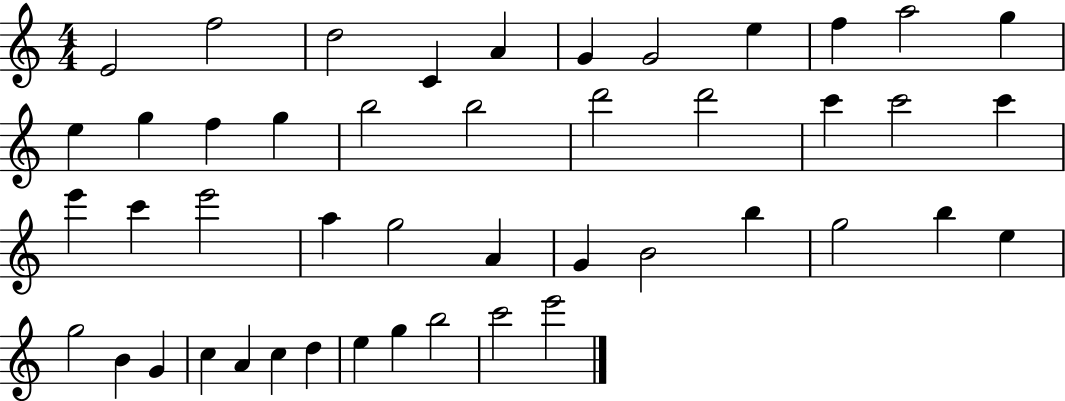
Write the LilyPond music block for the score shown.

{
  \clef treble
  \numericTimeSignature
  \time 4/4
  \key c \major
  e'2 f''2 | d''2 c'4 a'4 | g'4 g'2 e''4 | f''4 a''2 g''4 | \break e''4 g''4 f''4 g''4 | b''2 b''2 | d'''2 d'''2 | c'''4 c'''2 c'''4 | \break e'''4 c'''4 e'''2 | a''4 g''2 a'4 | g'4 b'2 b''4 | g''2 b''4 e''4 | \break g''2 b'4 g'4 | c''4 a'4 c''4 d''4 | e''4 g''4 b''2 | c'''2 e'''2 | \break \bar "|."
}